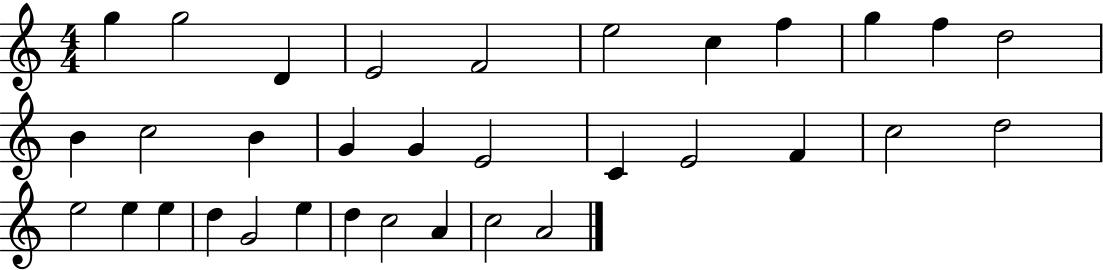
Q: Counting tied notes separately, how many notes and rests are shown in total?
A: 33